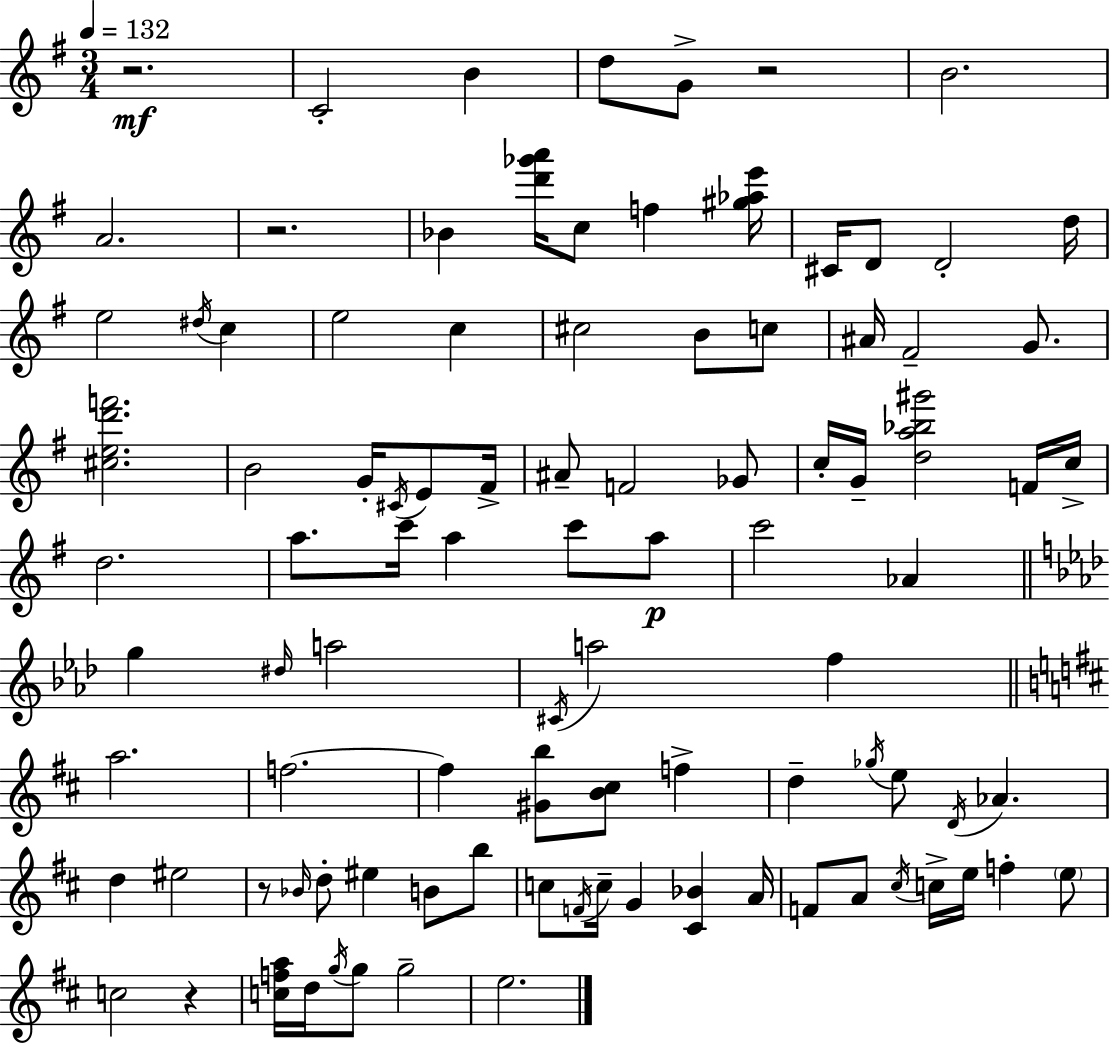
X:1
T:
M:3/4
L:1/8
Q:1/4=132
K:G
!mf!z6 | .C4 B2 | d !accent!G z4 | B6 |
A6 | z6 | _B2 [d'_g'a']/2 c =f2 [^g_ae']/2 | ^C/2 D .D4 d/2 |
e4 {/^d/2} c2 | e4 c2 | ^c4 B =c | ^A/2 !tenuto!F4 G3/2 |
[^ced'=f']6 | B4 .G/2 {/^C/2} E !accent!F/2 | !tenuto!^A =F4 _G | .c/2 !tenuto!G/2 [da_b^g']4 =F/2 !accent!c/2 |
d6 | a3/2 c'/2 a2 c' !p!a | c'4 _A2 ||
K:Ab
g2 {^d/2} =a4 | {/^C/2} =a4 f2 ||
K:Bm
a6 | =f6- | =f2 [^Gb] [Bc] !accent!=f2 | !tenuto!d2 {/_g/2} e {/D/2} _A3 |
d2 ^e4 | z {_B/2} .d ^e2 =B =b | =c {/=F/2} !tenuto!=c/2 G2 [^C_B]2 A/2 | =F A {/c/2} !accent!=c/2 e/2 .=f2 e |
=c4 z2 | [=c=fa]/2 d/2 {/g/2} g !tenuto!g4 | e6 |]